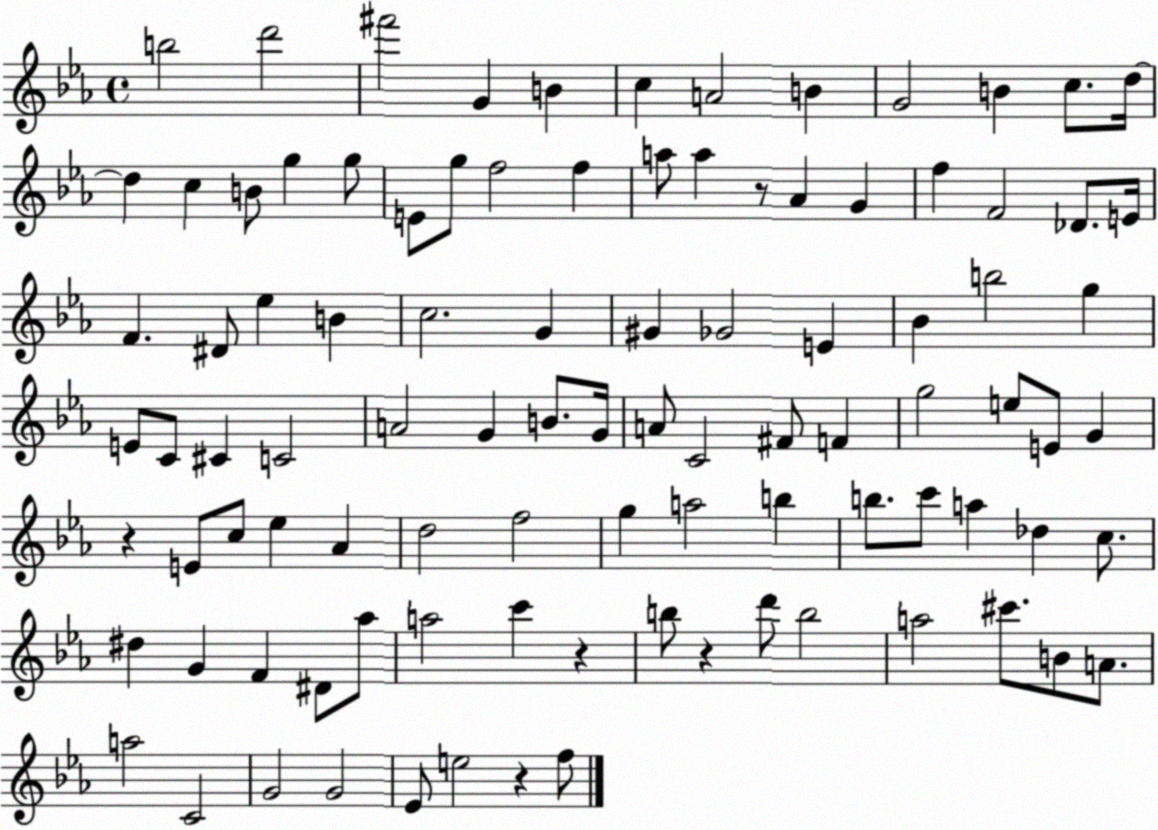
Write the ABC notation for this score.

X:1
T:
M:C
L:1/8
K:Eb
=b4 d'4 | ^f'4 G2 =B2 | c2 =A4 =B2 | G4 =B2 c3/2 d/2- |
d2 c2 =B g2 g | =E g f4 f2 | =a =a2 z _A2 G2 | f2 F4 _D3/2 =E/2 |
F3 ^D e2 =B2 | c6 G2 | ^G2 _G4 =E2 | B2 =b4 g2 |
=E C ^C2 =C4 | =A4 G2 =B3/2 G/2 | =A C4 ^F =F2 | g4 =e =E G2 |
z2 =E c _e2 A2 | d4 f4 | g2 =a4 =b2 | =b3/2 c' =a2 _d2 c3/2 |
^d2 G2 F2 ^D a | =a4 c'2 z2 | =b z2 d' =b4 | =a4 ^c'3/2 =B =A3/2 |
=a4 C4 | G4 G4 | E =e4 z2 f |]